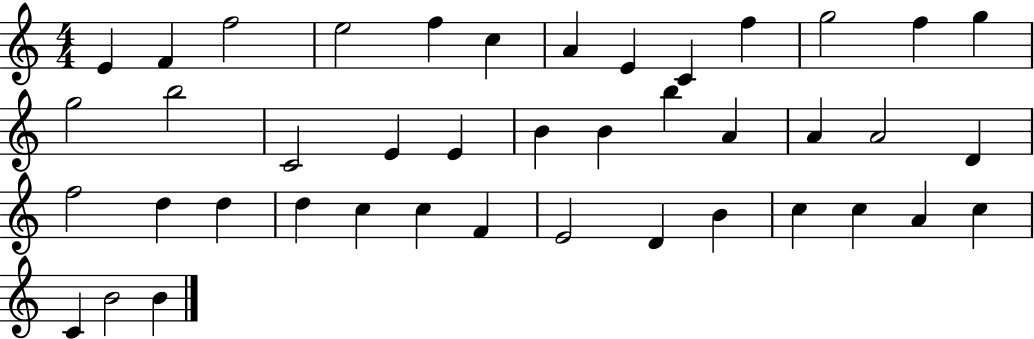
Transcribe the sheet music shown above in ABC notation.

X:1
T:
M:4/4
L:1/8
K:C
E2 F2 f4 | e4 f2 c2 | A2 E2 C2 f2 | g4 f2 g2 |
g4 b4 | C4 E2 E2 | B2 B2 b2 A2 | A2 A4 D2 |
f4 d2 d2 | d2 c2 c2 F2 | E4 D2 B2 | c2 c2 A2 c2 |
C2 B4 B2 |]